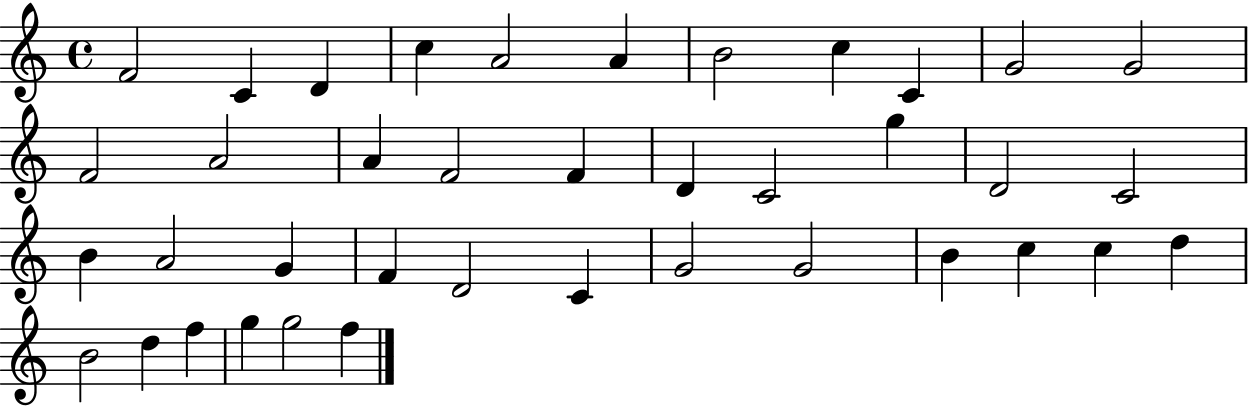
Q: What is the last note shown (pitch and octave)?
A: F5